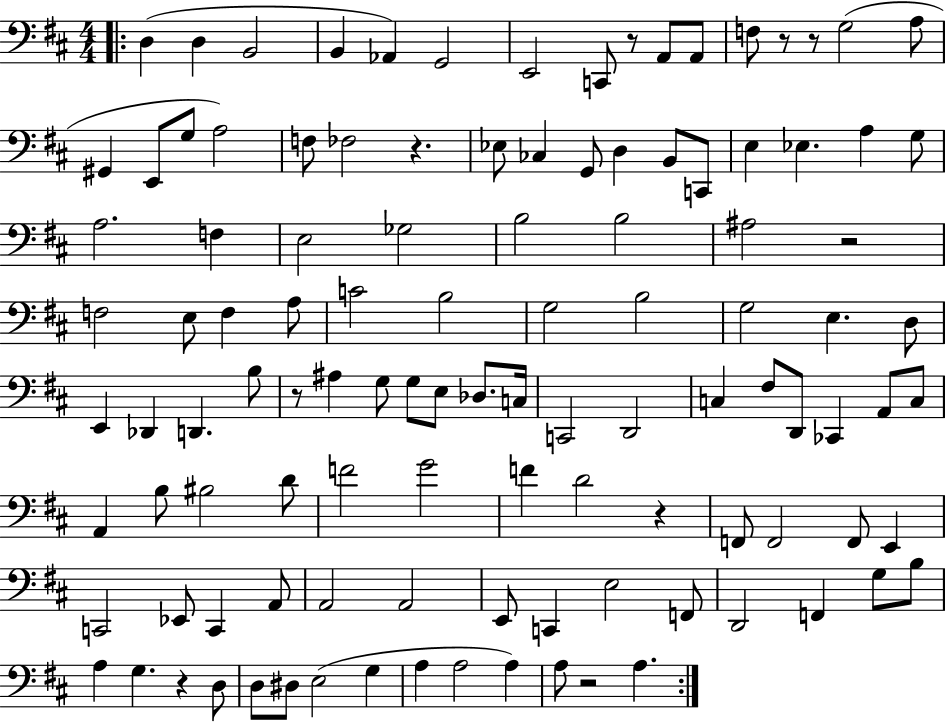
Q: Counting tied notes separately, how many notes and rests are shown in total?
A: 112